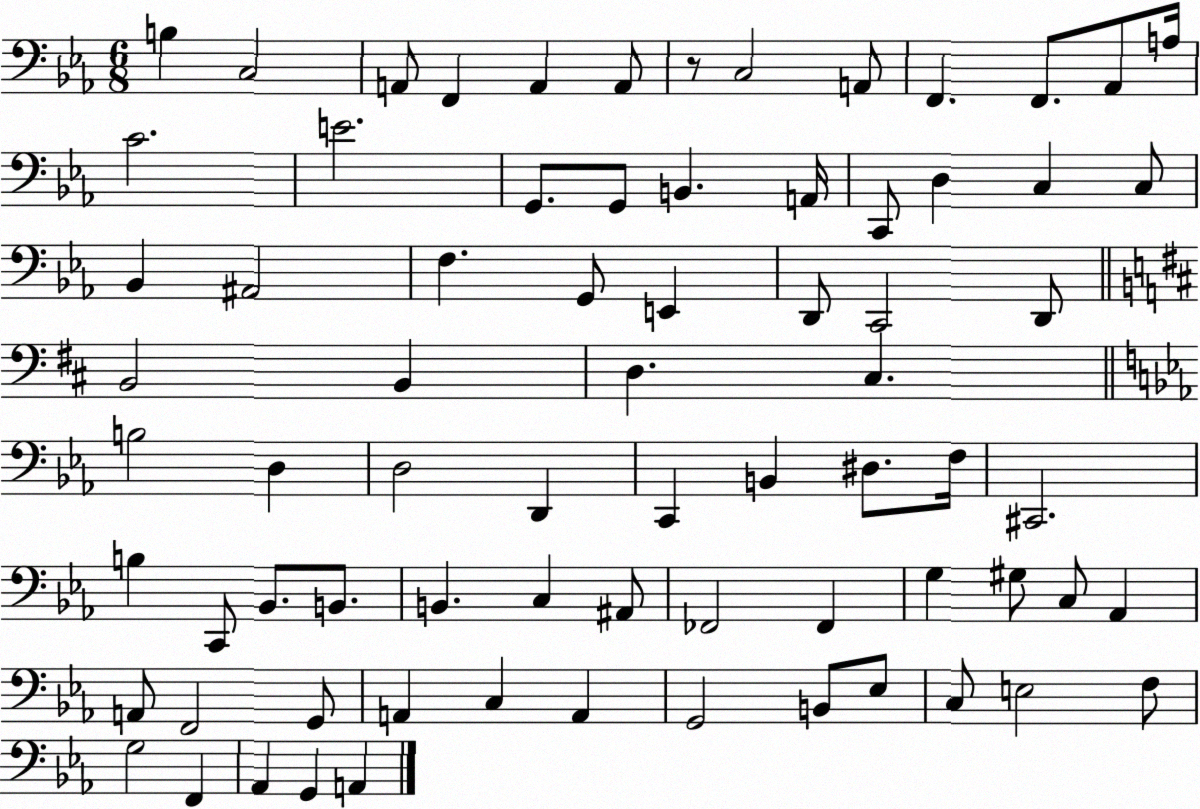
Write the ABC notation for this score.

X:1
T:
M:6/8
L:1/8
K:Eb clef=bass
=B,2 C,4 | =A,, F,,2 =A,,2 =A,, | z C,4 =A,, | F,,3 F,,3/2 A,, =A,/2 |
C6 | =E6 | G,,3/2 G,, =B,,3 =A,,/2 | C,, D,2 C,2 C, |
B,,2 ^A,,4 | F,3 G,, =E,,2 | D,, C,,4 D,, ||
K:D clef=bass
B,,4 B,,2 | D,3 C,3 ||
K:Eb clef=bass
=B,4 D,2 | D,4 D,,2 | C,,2 =B,,2 ^D,3/2 F,/2 | ^C,,6 |
=B,2 C,, _B,,3/2 =B,,3/2 | =B,,3 C,2 ^A,, | _F,,4 _F,,2 | G,2 ^G, C, A,,2 |
=A,, F,,4 G,, | =A,,2 C,2 =A,,2 | G,,4 =B,, E, | C, =E,4 F, |
G,4 F,,2 | A,,2 G,,2 =A,,2 |]